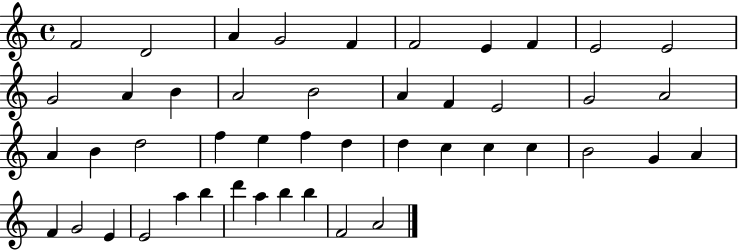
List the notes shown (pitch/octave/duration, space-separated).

F4/h D4/h A4/q G4/h F4/q F4/h E4/q F4/q E4/h E4/h G4/h A4/q B4/q A4/h B4/h A4/q F4/q E4/h G4/h A4/h A4/q B4/q D5/h F5/q E5/q F5/q D5/q D5/q C5/q C5/q C5/q B4/h G4/q A4/q F4/q G4/h E4/q E4/h A5/q B5/q D6/q A5/q B5/q B5/q F4/h A4/h